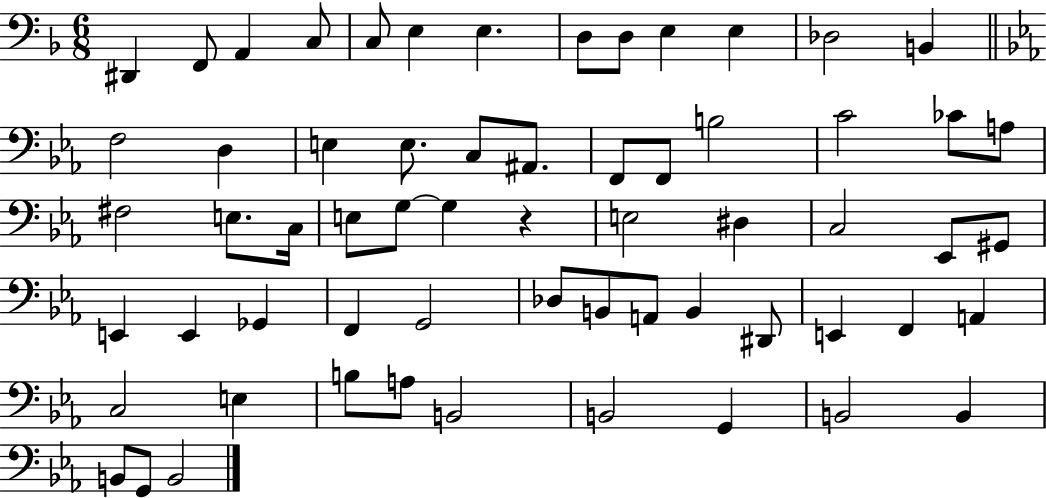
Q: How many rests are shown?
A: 1